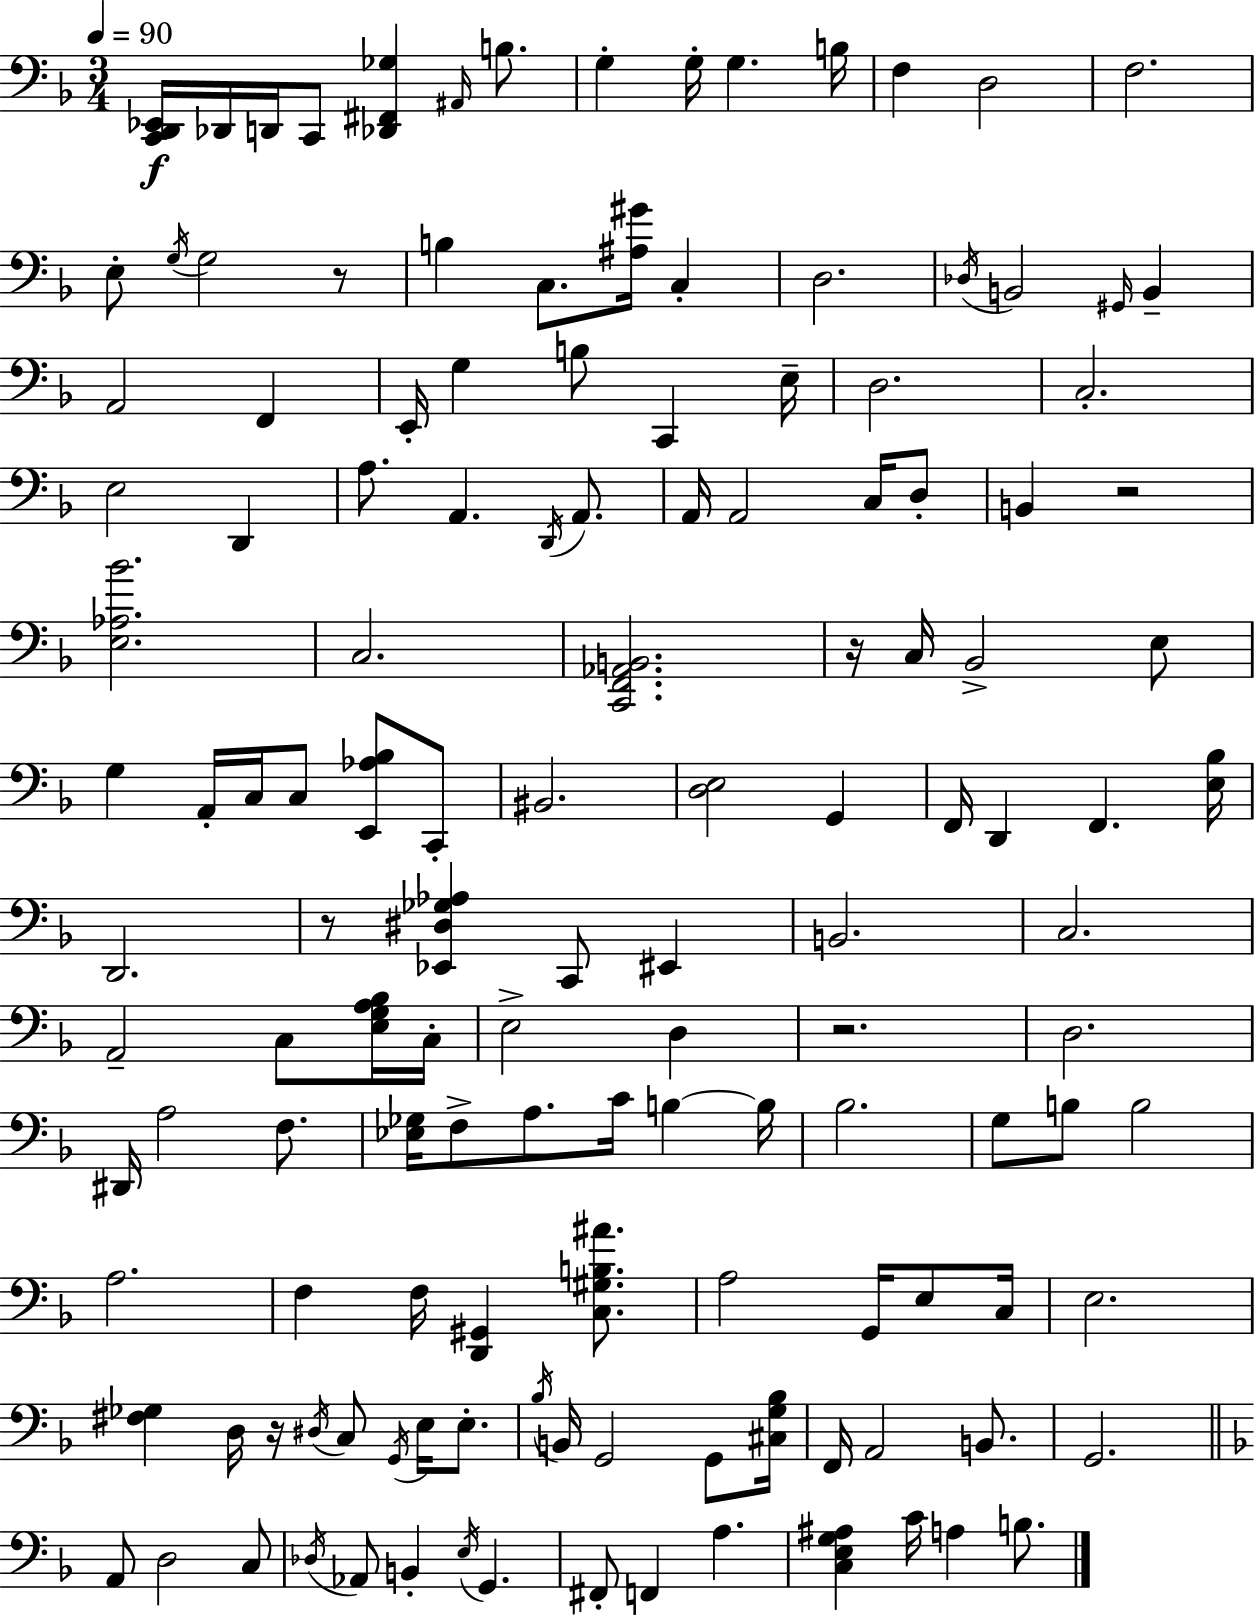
[C2,D2,Eb2]/s Db2/s D2/s C2/e [Db2,F#2,Gb3]/q {A#2/s} B3/e. G3/q G3/s G3/q. B3/s F3/q D3/h F3/h. E3/e {G3/s} G3/h R/e B3/q C3/e. [A#3,G#4]/s C3/q D3/h. {Db3/s} B2/h {G#2/s} B2/q A2/h F2/q E2/s G3/q B3/e C2/q E3/s D3/h. C3/h. E3/h D2/q A3/e. A2/q. {D2/s} A2/e. A2/s A2/h C3/s D3/e B2/q R/h [E3,Ab3,Bb4]/h. C3/h. [C2,F2,Ab2,B2]/h. R/s C3/s Bb2/h E3/e G3/q A2/s C3/s C3/e [E2,Ab3,Bb3]/e C2/e B#2/h. [D3,E3]/h G2/q F2/s D2/q F2/q. [E3,Bb3]/s D2/h. R/e [Eb2,D#3,Gb3,Ab3]/q C2/e E#2/q B2/h. C3/h. A2/h C3/e [E3,G3,A3,Bb3]/s C3/s E3/h D3/q R/h. D3/h. D#2/s A3/h F3/e. [Eb3,Gb3]/s F3/e A3/e. C4/s B3/q B3/s Bb3/h. G3/e B3/e B3/h A3/h. F3/q F3/s [D2,G#2]/q [C3,G#3,B3,A#4]/e. A3/h G2/s E3/e C3/s E3/h. [F#3,Gb3]/q D3/s R/s {D#3/s} C3/e {G2/s} E3/s E3/e. {Bb3/s} B2/s G2/h G2/e [C#3,G3,Bb3]/s F2/s A2/h B2/e. G2/h. A2/e D3/h C3/e {Db3/s} Ab2/e B2/q {E3/s} G2/q. F#2/e F2/q A3/q. [C3,E3,G3,A#3]/q C4/s A3/q B3/e.